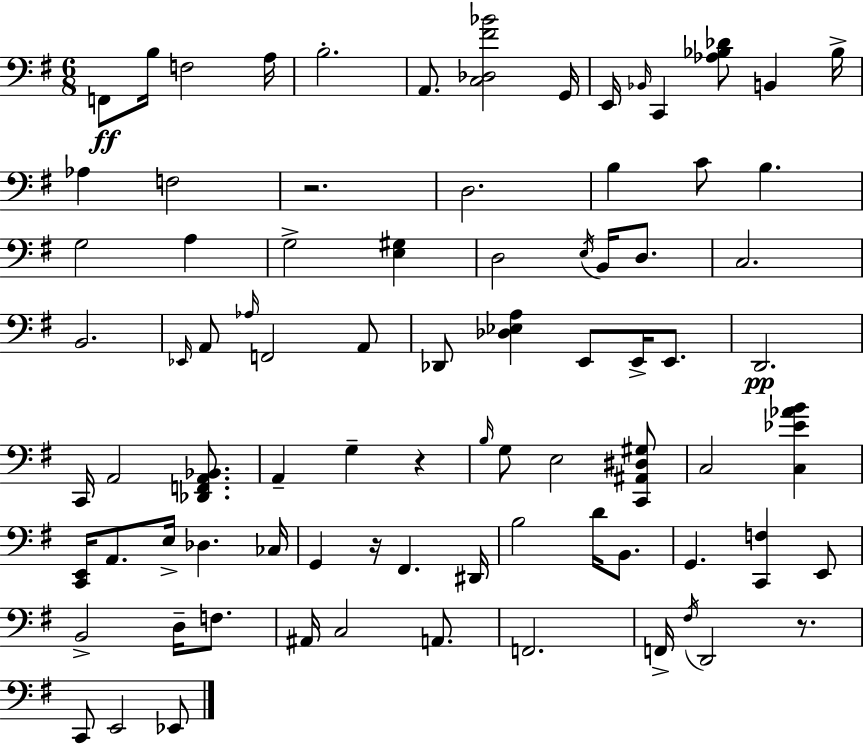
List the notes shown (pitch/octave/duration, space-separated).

F2/e B3/s F3/h A3/s B3/h. A2/e. [C3,Db3,F#4,Bb4]/h G2/s E2/s {Bb2/s} C2/q [Ab3,Bb3,Db4]/e B2/q Bb3/s Ab3/q F3/h R/h. D3/h. B3/q C4/e B3/q. G3/h A3/q G3/h [E3,G#3]/q D3/h {E3/s} B2/s D3/e. C3/h. B2/h. {Eb2/s} A2/e {Ab3/s} F2/h A2/e Db2/e [Db3,Eb3,A3]/q E2/e E2/s E2/e. D2/h. C2/s A2/h [Db2,F2,A2,Bb2]/e. A2/q G3/q R/q {B3/s} G3/e E3/h [C2,A#2,D#3,G#3]/e C3/h [C3,Eb4,Ab4,B4]/q [C2,E2]/s A2/e. E3/s Db3/q. Cb3/s G2/q R/s F#2/q. D#2/s B3/h D4/s B2/e. G2/q. [C2,F3]/q E2/e B2/h D3/s F3/e. A#2/s C3/h A2/e. F2/h. F2/s {F#3/s} D2/h R/e. C2/e E2/h Eb2/e